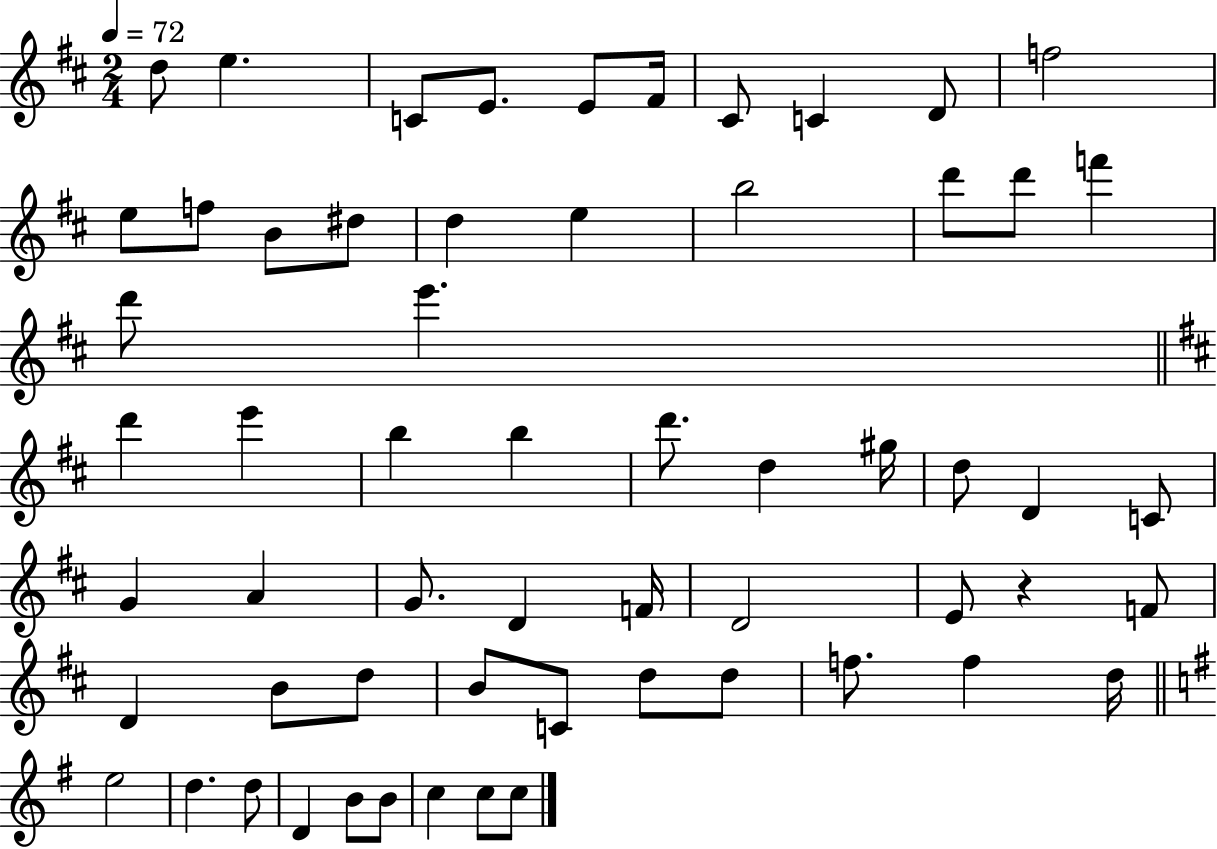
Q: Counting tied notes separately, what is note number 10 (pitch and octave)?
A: F5